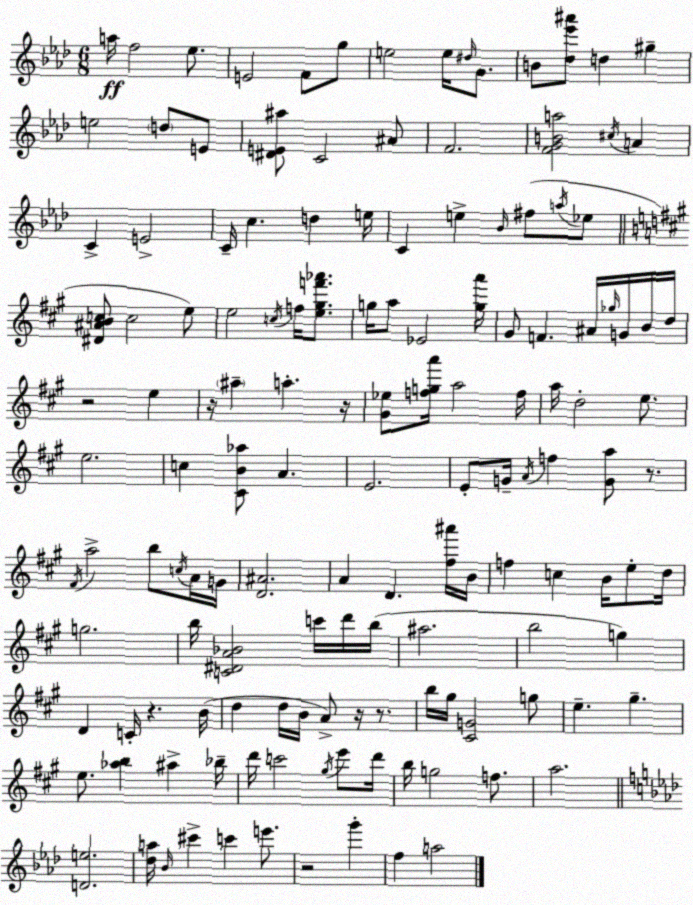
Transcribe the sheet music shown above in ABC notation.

X:1
T:
M:6/8
L:1/8
K:Ab
!ff!=a/2 f4 e3/2 | =E4 F g | =e4 =e/2 {^d/2} G3/2 | =B [de'^a'] =d2 !tenuto!^g2 |
=e4 =d =E | [^D=E^a] C4 ^A | F6 | [FG=B=a]4 {/^c/2} =A2 |
!accent!C2 !accent!=E4 | !tenuto!C/2 c3 =d2 =e/2 | C2 !accent!=e2 {B/2} (^f {/=a/2} _e ||
K:A
[^D^AB=c] =c4 e) | e4 {/=c/2} =f/2 [eg=f'_a']3/2 | =g/2 a _E4 [=ga']/2 | G =F3 ^A/2 {_g/2} =G/2 B/2 d/2 |
z4 e2 | z/2 !tenuto!^a2 .=a3 z/2 | [G_e] [=f=ga']/2 a4 =f/2 | a/2 .d4 e3/2 |
e6 | =c2 [^CB_a] =A3 | E6 | .E !tenuto!=G/2 {/A/2} =f2 [=Ga] z3/2 |
{/F/2} !accent!a4 b {/=c/2} A/2 =G/2 | [D^A]6 | A2 D3 [f^a']/2 B/2 | =f2 =c2 B/2 .e d/2 |
=g6 | b/2 [=C^DA_B]4 =c'/2 =d'/2 (=b/2 | ^a6 | b4 =g2) |
D2 .=C/2 z3 (B/2 | d2 d/2 B/2 !accent!A) z/2 z3/2 | b/2 g/2 [C=G]4 =g | !tenuto!e3 !tenuto!g3 |
e3/2 [_ab]2 !accent!^a2 !tenuto!_b/2 | d'/2 =c'4 {/g/2} e' d'/2 | b/2 =g4 =f3/2 | a6 ||
K:Fm
[=D=e]6 | [d=a]/2 {B/2} !accent!^c'2 =c'2 =e'3/2 | z4 .g'2 | f2 =a4 |]